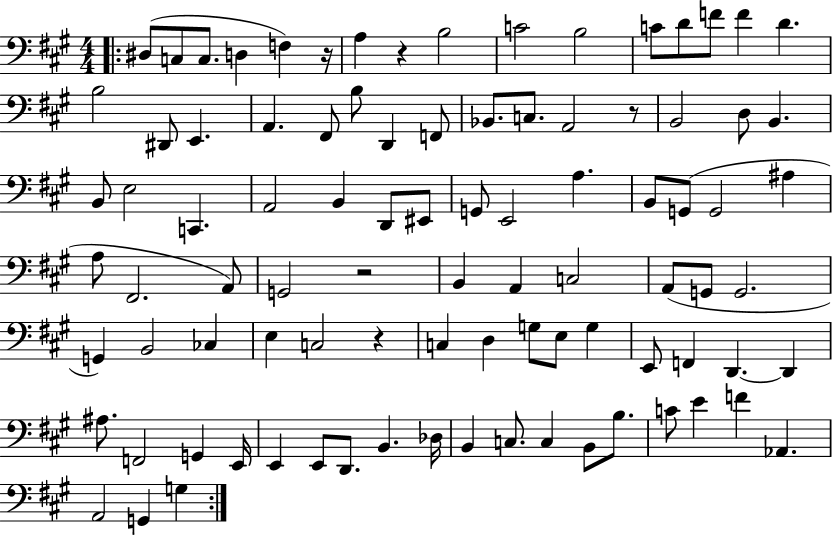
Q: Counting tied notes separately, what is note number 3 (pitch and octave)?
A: C3